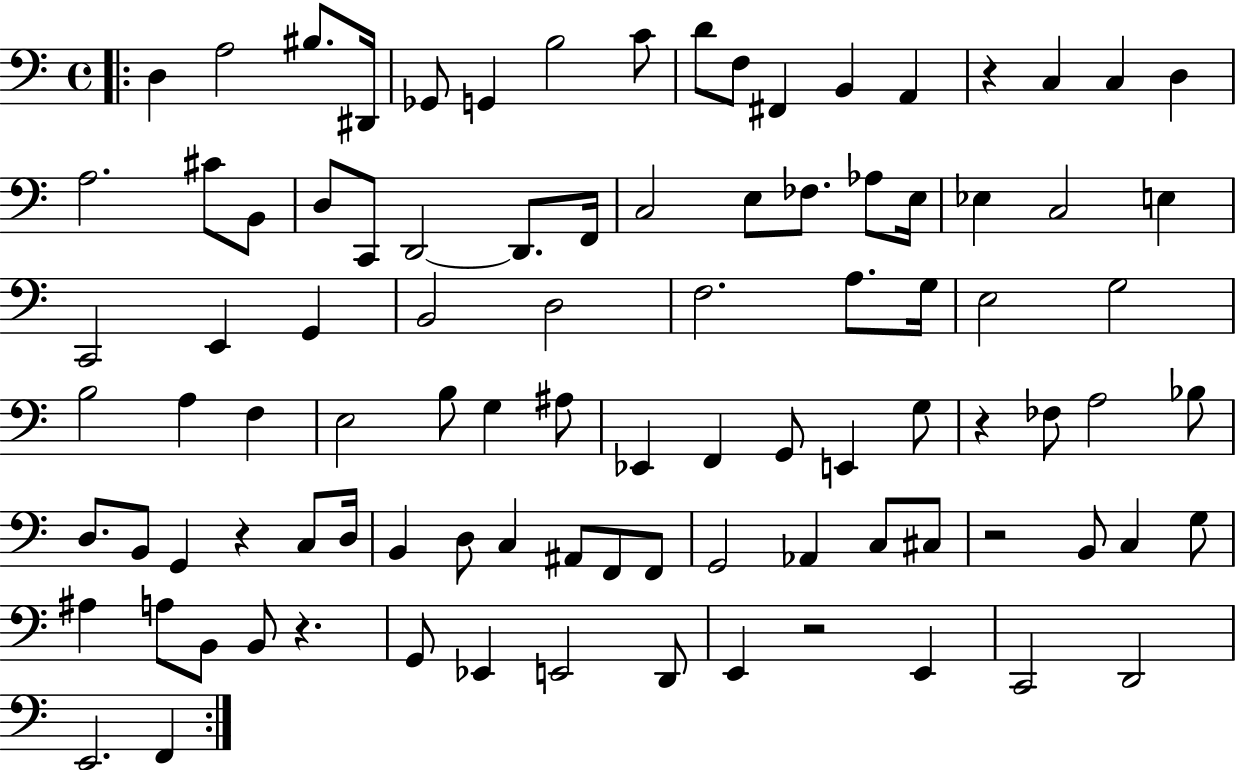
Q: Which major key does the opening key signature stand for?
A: C major